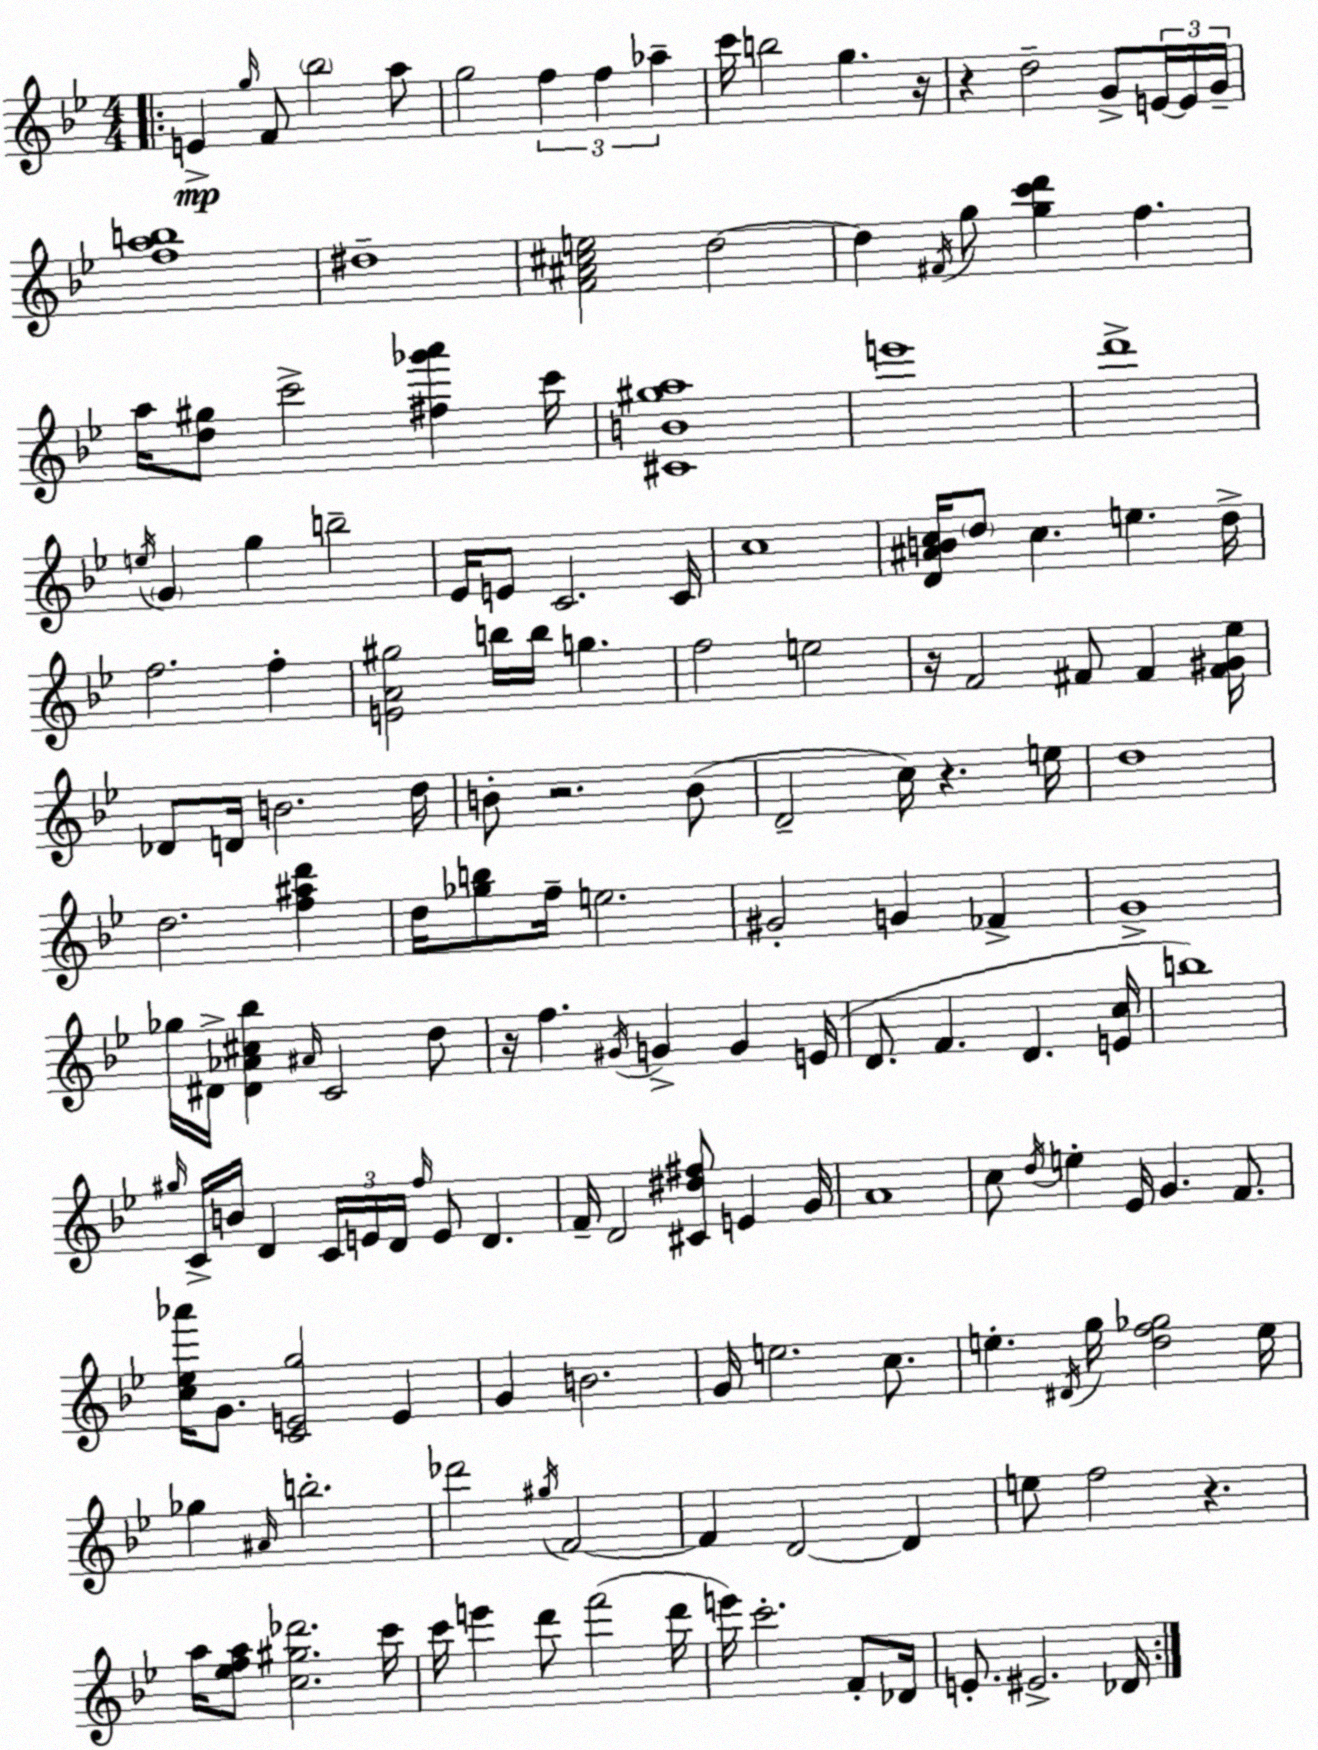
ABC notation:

X:1
T:
M:4/4
L:1/8
K:Bb
|: !mp!!accent!=E2 {g/2} F b4 a | g4 (3f2 f2 !tenuto!_a2 | c'/2 =b4 g3 z/2 | z2 !tenuto!d4 !accent!G (3=E/2- =E/2 !tenuto!G/2 |
[fa=b]8 | !tenuto!^d8 | [F^A^c=e]4 d4- | d2 {/^F/2} g [gc'd']2 =f3 |
a/2 [d^g] !accent!c'4 [^f_g'a']2 c'/2 | [^C=B^ga]8 | =e'8 | !accent!d'8 |
{/=e/2} G2 g2 !tenuto!=b4 | E/2 =E C6 C/2 | c8 | [D^A=Bc]/2 d c3 =e3 !accent!d/2 |
f6 .f2 | [=EA^g]4 =b/2 =b/2 =g3 | f4 =e4 | z/2 F4 ^F ^F2 [^F^Ge]/2 |
_D =D/2 =B6 =d/2 | .=B z6 (=B | !tenuto!D4 c/2) z3 =e/2 | d8 |
d6 [f^ad']2 | d/2 [_g=b] !tenuto!f/2 =e6 | .^G4 =G2 !accent!_F2 | !accent!G8 |
_g/2 !accent!^D/2 [^D_A^cb]2 {^A/2} =C4 =d | z/2 f3 {/^G/2} !accent!=G2 =G2 (=E/2 | D3/2 F3 D3 [=Ec]/2 | =b8) |
{^g/2} !accent!C/2 =B/2 D2 (3C/2 =E/2 D/2 {f/2} =E D3 | !tenuto!F/2 D4 [^C^d^f] =E2 G/2 | A8 | c {/d/2} .=e2 _E/2 G3 F3/2 |
[ce_a']/2 G3/2 [C=Eg]4 =E2 | G2 =B6 | G/2 =e6 c3/2 | .=e3 {/^D/2} g/2 [=df_g]4 =e/2 |
_g2 {^A/2} .=b6 | _d'4 {/^g/2} F4- | F2 D4- D2 | =e f4 z3 |
a/2 [efa] [c^g_d']6 c'/2 | c'/2 =e'2 d' (f'4 d'/2 | =e'/2) .c'6 .F _D/2 | .=E3/2 !accent!^E6 _D/2 :|